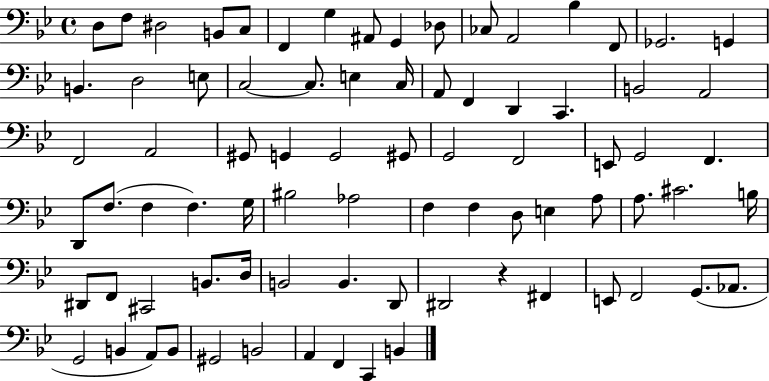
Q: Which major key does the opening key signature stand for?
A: Bb major